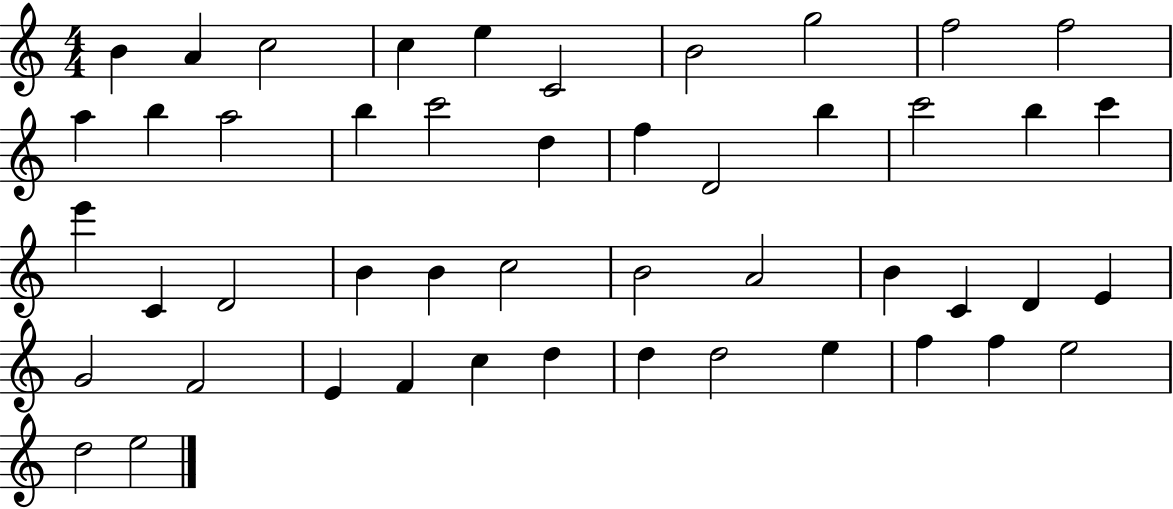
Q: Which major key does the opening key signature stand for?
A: C major